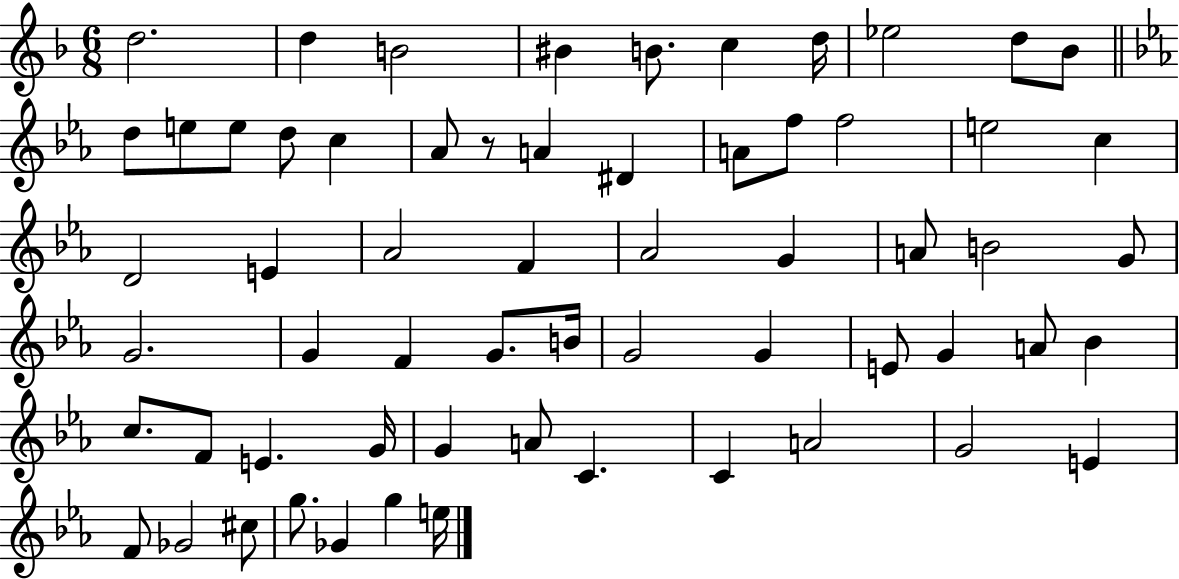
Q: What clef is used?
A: treble